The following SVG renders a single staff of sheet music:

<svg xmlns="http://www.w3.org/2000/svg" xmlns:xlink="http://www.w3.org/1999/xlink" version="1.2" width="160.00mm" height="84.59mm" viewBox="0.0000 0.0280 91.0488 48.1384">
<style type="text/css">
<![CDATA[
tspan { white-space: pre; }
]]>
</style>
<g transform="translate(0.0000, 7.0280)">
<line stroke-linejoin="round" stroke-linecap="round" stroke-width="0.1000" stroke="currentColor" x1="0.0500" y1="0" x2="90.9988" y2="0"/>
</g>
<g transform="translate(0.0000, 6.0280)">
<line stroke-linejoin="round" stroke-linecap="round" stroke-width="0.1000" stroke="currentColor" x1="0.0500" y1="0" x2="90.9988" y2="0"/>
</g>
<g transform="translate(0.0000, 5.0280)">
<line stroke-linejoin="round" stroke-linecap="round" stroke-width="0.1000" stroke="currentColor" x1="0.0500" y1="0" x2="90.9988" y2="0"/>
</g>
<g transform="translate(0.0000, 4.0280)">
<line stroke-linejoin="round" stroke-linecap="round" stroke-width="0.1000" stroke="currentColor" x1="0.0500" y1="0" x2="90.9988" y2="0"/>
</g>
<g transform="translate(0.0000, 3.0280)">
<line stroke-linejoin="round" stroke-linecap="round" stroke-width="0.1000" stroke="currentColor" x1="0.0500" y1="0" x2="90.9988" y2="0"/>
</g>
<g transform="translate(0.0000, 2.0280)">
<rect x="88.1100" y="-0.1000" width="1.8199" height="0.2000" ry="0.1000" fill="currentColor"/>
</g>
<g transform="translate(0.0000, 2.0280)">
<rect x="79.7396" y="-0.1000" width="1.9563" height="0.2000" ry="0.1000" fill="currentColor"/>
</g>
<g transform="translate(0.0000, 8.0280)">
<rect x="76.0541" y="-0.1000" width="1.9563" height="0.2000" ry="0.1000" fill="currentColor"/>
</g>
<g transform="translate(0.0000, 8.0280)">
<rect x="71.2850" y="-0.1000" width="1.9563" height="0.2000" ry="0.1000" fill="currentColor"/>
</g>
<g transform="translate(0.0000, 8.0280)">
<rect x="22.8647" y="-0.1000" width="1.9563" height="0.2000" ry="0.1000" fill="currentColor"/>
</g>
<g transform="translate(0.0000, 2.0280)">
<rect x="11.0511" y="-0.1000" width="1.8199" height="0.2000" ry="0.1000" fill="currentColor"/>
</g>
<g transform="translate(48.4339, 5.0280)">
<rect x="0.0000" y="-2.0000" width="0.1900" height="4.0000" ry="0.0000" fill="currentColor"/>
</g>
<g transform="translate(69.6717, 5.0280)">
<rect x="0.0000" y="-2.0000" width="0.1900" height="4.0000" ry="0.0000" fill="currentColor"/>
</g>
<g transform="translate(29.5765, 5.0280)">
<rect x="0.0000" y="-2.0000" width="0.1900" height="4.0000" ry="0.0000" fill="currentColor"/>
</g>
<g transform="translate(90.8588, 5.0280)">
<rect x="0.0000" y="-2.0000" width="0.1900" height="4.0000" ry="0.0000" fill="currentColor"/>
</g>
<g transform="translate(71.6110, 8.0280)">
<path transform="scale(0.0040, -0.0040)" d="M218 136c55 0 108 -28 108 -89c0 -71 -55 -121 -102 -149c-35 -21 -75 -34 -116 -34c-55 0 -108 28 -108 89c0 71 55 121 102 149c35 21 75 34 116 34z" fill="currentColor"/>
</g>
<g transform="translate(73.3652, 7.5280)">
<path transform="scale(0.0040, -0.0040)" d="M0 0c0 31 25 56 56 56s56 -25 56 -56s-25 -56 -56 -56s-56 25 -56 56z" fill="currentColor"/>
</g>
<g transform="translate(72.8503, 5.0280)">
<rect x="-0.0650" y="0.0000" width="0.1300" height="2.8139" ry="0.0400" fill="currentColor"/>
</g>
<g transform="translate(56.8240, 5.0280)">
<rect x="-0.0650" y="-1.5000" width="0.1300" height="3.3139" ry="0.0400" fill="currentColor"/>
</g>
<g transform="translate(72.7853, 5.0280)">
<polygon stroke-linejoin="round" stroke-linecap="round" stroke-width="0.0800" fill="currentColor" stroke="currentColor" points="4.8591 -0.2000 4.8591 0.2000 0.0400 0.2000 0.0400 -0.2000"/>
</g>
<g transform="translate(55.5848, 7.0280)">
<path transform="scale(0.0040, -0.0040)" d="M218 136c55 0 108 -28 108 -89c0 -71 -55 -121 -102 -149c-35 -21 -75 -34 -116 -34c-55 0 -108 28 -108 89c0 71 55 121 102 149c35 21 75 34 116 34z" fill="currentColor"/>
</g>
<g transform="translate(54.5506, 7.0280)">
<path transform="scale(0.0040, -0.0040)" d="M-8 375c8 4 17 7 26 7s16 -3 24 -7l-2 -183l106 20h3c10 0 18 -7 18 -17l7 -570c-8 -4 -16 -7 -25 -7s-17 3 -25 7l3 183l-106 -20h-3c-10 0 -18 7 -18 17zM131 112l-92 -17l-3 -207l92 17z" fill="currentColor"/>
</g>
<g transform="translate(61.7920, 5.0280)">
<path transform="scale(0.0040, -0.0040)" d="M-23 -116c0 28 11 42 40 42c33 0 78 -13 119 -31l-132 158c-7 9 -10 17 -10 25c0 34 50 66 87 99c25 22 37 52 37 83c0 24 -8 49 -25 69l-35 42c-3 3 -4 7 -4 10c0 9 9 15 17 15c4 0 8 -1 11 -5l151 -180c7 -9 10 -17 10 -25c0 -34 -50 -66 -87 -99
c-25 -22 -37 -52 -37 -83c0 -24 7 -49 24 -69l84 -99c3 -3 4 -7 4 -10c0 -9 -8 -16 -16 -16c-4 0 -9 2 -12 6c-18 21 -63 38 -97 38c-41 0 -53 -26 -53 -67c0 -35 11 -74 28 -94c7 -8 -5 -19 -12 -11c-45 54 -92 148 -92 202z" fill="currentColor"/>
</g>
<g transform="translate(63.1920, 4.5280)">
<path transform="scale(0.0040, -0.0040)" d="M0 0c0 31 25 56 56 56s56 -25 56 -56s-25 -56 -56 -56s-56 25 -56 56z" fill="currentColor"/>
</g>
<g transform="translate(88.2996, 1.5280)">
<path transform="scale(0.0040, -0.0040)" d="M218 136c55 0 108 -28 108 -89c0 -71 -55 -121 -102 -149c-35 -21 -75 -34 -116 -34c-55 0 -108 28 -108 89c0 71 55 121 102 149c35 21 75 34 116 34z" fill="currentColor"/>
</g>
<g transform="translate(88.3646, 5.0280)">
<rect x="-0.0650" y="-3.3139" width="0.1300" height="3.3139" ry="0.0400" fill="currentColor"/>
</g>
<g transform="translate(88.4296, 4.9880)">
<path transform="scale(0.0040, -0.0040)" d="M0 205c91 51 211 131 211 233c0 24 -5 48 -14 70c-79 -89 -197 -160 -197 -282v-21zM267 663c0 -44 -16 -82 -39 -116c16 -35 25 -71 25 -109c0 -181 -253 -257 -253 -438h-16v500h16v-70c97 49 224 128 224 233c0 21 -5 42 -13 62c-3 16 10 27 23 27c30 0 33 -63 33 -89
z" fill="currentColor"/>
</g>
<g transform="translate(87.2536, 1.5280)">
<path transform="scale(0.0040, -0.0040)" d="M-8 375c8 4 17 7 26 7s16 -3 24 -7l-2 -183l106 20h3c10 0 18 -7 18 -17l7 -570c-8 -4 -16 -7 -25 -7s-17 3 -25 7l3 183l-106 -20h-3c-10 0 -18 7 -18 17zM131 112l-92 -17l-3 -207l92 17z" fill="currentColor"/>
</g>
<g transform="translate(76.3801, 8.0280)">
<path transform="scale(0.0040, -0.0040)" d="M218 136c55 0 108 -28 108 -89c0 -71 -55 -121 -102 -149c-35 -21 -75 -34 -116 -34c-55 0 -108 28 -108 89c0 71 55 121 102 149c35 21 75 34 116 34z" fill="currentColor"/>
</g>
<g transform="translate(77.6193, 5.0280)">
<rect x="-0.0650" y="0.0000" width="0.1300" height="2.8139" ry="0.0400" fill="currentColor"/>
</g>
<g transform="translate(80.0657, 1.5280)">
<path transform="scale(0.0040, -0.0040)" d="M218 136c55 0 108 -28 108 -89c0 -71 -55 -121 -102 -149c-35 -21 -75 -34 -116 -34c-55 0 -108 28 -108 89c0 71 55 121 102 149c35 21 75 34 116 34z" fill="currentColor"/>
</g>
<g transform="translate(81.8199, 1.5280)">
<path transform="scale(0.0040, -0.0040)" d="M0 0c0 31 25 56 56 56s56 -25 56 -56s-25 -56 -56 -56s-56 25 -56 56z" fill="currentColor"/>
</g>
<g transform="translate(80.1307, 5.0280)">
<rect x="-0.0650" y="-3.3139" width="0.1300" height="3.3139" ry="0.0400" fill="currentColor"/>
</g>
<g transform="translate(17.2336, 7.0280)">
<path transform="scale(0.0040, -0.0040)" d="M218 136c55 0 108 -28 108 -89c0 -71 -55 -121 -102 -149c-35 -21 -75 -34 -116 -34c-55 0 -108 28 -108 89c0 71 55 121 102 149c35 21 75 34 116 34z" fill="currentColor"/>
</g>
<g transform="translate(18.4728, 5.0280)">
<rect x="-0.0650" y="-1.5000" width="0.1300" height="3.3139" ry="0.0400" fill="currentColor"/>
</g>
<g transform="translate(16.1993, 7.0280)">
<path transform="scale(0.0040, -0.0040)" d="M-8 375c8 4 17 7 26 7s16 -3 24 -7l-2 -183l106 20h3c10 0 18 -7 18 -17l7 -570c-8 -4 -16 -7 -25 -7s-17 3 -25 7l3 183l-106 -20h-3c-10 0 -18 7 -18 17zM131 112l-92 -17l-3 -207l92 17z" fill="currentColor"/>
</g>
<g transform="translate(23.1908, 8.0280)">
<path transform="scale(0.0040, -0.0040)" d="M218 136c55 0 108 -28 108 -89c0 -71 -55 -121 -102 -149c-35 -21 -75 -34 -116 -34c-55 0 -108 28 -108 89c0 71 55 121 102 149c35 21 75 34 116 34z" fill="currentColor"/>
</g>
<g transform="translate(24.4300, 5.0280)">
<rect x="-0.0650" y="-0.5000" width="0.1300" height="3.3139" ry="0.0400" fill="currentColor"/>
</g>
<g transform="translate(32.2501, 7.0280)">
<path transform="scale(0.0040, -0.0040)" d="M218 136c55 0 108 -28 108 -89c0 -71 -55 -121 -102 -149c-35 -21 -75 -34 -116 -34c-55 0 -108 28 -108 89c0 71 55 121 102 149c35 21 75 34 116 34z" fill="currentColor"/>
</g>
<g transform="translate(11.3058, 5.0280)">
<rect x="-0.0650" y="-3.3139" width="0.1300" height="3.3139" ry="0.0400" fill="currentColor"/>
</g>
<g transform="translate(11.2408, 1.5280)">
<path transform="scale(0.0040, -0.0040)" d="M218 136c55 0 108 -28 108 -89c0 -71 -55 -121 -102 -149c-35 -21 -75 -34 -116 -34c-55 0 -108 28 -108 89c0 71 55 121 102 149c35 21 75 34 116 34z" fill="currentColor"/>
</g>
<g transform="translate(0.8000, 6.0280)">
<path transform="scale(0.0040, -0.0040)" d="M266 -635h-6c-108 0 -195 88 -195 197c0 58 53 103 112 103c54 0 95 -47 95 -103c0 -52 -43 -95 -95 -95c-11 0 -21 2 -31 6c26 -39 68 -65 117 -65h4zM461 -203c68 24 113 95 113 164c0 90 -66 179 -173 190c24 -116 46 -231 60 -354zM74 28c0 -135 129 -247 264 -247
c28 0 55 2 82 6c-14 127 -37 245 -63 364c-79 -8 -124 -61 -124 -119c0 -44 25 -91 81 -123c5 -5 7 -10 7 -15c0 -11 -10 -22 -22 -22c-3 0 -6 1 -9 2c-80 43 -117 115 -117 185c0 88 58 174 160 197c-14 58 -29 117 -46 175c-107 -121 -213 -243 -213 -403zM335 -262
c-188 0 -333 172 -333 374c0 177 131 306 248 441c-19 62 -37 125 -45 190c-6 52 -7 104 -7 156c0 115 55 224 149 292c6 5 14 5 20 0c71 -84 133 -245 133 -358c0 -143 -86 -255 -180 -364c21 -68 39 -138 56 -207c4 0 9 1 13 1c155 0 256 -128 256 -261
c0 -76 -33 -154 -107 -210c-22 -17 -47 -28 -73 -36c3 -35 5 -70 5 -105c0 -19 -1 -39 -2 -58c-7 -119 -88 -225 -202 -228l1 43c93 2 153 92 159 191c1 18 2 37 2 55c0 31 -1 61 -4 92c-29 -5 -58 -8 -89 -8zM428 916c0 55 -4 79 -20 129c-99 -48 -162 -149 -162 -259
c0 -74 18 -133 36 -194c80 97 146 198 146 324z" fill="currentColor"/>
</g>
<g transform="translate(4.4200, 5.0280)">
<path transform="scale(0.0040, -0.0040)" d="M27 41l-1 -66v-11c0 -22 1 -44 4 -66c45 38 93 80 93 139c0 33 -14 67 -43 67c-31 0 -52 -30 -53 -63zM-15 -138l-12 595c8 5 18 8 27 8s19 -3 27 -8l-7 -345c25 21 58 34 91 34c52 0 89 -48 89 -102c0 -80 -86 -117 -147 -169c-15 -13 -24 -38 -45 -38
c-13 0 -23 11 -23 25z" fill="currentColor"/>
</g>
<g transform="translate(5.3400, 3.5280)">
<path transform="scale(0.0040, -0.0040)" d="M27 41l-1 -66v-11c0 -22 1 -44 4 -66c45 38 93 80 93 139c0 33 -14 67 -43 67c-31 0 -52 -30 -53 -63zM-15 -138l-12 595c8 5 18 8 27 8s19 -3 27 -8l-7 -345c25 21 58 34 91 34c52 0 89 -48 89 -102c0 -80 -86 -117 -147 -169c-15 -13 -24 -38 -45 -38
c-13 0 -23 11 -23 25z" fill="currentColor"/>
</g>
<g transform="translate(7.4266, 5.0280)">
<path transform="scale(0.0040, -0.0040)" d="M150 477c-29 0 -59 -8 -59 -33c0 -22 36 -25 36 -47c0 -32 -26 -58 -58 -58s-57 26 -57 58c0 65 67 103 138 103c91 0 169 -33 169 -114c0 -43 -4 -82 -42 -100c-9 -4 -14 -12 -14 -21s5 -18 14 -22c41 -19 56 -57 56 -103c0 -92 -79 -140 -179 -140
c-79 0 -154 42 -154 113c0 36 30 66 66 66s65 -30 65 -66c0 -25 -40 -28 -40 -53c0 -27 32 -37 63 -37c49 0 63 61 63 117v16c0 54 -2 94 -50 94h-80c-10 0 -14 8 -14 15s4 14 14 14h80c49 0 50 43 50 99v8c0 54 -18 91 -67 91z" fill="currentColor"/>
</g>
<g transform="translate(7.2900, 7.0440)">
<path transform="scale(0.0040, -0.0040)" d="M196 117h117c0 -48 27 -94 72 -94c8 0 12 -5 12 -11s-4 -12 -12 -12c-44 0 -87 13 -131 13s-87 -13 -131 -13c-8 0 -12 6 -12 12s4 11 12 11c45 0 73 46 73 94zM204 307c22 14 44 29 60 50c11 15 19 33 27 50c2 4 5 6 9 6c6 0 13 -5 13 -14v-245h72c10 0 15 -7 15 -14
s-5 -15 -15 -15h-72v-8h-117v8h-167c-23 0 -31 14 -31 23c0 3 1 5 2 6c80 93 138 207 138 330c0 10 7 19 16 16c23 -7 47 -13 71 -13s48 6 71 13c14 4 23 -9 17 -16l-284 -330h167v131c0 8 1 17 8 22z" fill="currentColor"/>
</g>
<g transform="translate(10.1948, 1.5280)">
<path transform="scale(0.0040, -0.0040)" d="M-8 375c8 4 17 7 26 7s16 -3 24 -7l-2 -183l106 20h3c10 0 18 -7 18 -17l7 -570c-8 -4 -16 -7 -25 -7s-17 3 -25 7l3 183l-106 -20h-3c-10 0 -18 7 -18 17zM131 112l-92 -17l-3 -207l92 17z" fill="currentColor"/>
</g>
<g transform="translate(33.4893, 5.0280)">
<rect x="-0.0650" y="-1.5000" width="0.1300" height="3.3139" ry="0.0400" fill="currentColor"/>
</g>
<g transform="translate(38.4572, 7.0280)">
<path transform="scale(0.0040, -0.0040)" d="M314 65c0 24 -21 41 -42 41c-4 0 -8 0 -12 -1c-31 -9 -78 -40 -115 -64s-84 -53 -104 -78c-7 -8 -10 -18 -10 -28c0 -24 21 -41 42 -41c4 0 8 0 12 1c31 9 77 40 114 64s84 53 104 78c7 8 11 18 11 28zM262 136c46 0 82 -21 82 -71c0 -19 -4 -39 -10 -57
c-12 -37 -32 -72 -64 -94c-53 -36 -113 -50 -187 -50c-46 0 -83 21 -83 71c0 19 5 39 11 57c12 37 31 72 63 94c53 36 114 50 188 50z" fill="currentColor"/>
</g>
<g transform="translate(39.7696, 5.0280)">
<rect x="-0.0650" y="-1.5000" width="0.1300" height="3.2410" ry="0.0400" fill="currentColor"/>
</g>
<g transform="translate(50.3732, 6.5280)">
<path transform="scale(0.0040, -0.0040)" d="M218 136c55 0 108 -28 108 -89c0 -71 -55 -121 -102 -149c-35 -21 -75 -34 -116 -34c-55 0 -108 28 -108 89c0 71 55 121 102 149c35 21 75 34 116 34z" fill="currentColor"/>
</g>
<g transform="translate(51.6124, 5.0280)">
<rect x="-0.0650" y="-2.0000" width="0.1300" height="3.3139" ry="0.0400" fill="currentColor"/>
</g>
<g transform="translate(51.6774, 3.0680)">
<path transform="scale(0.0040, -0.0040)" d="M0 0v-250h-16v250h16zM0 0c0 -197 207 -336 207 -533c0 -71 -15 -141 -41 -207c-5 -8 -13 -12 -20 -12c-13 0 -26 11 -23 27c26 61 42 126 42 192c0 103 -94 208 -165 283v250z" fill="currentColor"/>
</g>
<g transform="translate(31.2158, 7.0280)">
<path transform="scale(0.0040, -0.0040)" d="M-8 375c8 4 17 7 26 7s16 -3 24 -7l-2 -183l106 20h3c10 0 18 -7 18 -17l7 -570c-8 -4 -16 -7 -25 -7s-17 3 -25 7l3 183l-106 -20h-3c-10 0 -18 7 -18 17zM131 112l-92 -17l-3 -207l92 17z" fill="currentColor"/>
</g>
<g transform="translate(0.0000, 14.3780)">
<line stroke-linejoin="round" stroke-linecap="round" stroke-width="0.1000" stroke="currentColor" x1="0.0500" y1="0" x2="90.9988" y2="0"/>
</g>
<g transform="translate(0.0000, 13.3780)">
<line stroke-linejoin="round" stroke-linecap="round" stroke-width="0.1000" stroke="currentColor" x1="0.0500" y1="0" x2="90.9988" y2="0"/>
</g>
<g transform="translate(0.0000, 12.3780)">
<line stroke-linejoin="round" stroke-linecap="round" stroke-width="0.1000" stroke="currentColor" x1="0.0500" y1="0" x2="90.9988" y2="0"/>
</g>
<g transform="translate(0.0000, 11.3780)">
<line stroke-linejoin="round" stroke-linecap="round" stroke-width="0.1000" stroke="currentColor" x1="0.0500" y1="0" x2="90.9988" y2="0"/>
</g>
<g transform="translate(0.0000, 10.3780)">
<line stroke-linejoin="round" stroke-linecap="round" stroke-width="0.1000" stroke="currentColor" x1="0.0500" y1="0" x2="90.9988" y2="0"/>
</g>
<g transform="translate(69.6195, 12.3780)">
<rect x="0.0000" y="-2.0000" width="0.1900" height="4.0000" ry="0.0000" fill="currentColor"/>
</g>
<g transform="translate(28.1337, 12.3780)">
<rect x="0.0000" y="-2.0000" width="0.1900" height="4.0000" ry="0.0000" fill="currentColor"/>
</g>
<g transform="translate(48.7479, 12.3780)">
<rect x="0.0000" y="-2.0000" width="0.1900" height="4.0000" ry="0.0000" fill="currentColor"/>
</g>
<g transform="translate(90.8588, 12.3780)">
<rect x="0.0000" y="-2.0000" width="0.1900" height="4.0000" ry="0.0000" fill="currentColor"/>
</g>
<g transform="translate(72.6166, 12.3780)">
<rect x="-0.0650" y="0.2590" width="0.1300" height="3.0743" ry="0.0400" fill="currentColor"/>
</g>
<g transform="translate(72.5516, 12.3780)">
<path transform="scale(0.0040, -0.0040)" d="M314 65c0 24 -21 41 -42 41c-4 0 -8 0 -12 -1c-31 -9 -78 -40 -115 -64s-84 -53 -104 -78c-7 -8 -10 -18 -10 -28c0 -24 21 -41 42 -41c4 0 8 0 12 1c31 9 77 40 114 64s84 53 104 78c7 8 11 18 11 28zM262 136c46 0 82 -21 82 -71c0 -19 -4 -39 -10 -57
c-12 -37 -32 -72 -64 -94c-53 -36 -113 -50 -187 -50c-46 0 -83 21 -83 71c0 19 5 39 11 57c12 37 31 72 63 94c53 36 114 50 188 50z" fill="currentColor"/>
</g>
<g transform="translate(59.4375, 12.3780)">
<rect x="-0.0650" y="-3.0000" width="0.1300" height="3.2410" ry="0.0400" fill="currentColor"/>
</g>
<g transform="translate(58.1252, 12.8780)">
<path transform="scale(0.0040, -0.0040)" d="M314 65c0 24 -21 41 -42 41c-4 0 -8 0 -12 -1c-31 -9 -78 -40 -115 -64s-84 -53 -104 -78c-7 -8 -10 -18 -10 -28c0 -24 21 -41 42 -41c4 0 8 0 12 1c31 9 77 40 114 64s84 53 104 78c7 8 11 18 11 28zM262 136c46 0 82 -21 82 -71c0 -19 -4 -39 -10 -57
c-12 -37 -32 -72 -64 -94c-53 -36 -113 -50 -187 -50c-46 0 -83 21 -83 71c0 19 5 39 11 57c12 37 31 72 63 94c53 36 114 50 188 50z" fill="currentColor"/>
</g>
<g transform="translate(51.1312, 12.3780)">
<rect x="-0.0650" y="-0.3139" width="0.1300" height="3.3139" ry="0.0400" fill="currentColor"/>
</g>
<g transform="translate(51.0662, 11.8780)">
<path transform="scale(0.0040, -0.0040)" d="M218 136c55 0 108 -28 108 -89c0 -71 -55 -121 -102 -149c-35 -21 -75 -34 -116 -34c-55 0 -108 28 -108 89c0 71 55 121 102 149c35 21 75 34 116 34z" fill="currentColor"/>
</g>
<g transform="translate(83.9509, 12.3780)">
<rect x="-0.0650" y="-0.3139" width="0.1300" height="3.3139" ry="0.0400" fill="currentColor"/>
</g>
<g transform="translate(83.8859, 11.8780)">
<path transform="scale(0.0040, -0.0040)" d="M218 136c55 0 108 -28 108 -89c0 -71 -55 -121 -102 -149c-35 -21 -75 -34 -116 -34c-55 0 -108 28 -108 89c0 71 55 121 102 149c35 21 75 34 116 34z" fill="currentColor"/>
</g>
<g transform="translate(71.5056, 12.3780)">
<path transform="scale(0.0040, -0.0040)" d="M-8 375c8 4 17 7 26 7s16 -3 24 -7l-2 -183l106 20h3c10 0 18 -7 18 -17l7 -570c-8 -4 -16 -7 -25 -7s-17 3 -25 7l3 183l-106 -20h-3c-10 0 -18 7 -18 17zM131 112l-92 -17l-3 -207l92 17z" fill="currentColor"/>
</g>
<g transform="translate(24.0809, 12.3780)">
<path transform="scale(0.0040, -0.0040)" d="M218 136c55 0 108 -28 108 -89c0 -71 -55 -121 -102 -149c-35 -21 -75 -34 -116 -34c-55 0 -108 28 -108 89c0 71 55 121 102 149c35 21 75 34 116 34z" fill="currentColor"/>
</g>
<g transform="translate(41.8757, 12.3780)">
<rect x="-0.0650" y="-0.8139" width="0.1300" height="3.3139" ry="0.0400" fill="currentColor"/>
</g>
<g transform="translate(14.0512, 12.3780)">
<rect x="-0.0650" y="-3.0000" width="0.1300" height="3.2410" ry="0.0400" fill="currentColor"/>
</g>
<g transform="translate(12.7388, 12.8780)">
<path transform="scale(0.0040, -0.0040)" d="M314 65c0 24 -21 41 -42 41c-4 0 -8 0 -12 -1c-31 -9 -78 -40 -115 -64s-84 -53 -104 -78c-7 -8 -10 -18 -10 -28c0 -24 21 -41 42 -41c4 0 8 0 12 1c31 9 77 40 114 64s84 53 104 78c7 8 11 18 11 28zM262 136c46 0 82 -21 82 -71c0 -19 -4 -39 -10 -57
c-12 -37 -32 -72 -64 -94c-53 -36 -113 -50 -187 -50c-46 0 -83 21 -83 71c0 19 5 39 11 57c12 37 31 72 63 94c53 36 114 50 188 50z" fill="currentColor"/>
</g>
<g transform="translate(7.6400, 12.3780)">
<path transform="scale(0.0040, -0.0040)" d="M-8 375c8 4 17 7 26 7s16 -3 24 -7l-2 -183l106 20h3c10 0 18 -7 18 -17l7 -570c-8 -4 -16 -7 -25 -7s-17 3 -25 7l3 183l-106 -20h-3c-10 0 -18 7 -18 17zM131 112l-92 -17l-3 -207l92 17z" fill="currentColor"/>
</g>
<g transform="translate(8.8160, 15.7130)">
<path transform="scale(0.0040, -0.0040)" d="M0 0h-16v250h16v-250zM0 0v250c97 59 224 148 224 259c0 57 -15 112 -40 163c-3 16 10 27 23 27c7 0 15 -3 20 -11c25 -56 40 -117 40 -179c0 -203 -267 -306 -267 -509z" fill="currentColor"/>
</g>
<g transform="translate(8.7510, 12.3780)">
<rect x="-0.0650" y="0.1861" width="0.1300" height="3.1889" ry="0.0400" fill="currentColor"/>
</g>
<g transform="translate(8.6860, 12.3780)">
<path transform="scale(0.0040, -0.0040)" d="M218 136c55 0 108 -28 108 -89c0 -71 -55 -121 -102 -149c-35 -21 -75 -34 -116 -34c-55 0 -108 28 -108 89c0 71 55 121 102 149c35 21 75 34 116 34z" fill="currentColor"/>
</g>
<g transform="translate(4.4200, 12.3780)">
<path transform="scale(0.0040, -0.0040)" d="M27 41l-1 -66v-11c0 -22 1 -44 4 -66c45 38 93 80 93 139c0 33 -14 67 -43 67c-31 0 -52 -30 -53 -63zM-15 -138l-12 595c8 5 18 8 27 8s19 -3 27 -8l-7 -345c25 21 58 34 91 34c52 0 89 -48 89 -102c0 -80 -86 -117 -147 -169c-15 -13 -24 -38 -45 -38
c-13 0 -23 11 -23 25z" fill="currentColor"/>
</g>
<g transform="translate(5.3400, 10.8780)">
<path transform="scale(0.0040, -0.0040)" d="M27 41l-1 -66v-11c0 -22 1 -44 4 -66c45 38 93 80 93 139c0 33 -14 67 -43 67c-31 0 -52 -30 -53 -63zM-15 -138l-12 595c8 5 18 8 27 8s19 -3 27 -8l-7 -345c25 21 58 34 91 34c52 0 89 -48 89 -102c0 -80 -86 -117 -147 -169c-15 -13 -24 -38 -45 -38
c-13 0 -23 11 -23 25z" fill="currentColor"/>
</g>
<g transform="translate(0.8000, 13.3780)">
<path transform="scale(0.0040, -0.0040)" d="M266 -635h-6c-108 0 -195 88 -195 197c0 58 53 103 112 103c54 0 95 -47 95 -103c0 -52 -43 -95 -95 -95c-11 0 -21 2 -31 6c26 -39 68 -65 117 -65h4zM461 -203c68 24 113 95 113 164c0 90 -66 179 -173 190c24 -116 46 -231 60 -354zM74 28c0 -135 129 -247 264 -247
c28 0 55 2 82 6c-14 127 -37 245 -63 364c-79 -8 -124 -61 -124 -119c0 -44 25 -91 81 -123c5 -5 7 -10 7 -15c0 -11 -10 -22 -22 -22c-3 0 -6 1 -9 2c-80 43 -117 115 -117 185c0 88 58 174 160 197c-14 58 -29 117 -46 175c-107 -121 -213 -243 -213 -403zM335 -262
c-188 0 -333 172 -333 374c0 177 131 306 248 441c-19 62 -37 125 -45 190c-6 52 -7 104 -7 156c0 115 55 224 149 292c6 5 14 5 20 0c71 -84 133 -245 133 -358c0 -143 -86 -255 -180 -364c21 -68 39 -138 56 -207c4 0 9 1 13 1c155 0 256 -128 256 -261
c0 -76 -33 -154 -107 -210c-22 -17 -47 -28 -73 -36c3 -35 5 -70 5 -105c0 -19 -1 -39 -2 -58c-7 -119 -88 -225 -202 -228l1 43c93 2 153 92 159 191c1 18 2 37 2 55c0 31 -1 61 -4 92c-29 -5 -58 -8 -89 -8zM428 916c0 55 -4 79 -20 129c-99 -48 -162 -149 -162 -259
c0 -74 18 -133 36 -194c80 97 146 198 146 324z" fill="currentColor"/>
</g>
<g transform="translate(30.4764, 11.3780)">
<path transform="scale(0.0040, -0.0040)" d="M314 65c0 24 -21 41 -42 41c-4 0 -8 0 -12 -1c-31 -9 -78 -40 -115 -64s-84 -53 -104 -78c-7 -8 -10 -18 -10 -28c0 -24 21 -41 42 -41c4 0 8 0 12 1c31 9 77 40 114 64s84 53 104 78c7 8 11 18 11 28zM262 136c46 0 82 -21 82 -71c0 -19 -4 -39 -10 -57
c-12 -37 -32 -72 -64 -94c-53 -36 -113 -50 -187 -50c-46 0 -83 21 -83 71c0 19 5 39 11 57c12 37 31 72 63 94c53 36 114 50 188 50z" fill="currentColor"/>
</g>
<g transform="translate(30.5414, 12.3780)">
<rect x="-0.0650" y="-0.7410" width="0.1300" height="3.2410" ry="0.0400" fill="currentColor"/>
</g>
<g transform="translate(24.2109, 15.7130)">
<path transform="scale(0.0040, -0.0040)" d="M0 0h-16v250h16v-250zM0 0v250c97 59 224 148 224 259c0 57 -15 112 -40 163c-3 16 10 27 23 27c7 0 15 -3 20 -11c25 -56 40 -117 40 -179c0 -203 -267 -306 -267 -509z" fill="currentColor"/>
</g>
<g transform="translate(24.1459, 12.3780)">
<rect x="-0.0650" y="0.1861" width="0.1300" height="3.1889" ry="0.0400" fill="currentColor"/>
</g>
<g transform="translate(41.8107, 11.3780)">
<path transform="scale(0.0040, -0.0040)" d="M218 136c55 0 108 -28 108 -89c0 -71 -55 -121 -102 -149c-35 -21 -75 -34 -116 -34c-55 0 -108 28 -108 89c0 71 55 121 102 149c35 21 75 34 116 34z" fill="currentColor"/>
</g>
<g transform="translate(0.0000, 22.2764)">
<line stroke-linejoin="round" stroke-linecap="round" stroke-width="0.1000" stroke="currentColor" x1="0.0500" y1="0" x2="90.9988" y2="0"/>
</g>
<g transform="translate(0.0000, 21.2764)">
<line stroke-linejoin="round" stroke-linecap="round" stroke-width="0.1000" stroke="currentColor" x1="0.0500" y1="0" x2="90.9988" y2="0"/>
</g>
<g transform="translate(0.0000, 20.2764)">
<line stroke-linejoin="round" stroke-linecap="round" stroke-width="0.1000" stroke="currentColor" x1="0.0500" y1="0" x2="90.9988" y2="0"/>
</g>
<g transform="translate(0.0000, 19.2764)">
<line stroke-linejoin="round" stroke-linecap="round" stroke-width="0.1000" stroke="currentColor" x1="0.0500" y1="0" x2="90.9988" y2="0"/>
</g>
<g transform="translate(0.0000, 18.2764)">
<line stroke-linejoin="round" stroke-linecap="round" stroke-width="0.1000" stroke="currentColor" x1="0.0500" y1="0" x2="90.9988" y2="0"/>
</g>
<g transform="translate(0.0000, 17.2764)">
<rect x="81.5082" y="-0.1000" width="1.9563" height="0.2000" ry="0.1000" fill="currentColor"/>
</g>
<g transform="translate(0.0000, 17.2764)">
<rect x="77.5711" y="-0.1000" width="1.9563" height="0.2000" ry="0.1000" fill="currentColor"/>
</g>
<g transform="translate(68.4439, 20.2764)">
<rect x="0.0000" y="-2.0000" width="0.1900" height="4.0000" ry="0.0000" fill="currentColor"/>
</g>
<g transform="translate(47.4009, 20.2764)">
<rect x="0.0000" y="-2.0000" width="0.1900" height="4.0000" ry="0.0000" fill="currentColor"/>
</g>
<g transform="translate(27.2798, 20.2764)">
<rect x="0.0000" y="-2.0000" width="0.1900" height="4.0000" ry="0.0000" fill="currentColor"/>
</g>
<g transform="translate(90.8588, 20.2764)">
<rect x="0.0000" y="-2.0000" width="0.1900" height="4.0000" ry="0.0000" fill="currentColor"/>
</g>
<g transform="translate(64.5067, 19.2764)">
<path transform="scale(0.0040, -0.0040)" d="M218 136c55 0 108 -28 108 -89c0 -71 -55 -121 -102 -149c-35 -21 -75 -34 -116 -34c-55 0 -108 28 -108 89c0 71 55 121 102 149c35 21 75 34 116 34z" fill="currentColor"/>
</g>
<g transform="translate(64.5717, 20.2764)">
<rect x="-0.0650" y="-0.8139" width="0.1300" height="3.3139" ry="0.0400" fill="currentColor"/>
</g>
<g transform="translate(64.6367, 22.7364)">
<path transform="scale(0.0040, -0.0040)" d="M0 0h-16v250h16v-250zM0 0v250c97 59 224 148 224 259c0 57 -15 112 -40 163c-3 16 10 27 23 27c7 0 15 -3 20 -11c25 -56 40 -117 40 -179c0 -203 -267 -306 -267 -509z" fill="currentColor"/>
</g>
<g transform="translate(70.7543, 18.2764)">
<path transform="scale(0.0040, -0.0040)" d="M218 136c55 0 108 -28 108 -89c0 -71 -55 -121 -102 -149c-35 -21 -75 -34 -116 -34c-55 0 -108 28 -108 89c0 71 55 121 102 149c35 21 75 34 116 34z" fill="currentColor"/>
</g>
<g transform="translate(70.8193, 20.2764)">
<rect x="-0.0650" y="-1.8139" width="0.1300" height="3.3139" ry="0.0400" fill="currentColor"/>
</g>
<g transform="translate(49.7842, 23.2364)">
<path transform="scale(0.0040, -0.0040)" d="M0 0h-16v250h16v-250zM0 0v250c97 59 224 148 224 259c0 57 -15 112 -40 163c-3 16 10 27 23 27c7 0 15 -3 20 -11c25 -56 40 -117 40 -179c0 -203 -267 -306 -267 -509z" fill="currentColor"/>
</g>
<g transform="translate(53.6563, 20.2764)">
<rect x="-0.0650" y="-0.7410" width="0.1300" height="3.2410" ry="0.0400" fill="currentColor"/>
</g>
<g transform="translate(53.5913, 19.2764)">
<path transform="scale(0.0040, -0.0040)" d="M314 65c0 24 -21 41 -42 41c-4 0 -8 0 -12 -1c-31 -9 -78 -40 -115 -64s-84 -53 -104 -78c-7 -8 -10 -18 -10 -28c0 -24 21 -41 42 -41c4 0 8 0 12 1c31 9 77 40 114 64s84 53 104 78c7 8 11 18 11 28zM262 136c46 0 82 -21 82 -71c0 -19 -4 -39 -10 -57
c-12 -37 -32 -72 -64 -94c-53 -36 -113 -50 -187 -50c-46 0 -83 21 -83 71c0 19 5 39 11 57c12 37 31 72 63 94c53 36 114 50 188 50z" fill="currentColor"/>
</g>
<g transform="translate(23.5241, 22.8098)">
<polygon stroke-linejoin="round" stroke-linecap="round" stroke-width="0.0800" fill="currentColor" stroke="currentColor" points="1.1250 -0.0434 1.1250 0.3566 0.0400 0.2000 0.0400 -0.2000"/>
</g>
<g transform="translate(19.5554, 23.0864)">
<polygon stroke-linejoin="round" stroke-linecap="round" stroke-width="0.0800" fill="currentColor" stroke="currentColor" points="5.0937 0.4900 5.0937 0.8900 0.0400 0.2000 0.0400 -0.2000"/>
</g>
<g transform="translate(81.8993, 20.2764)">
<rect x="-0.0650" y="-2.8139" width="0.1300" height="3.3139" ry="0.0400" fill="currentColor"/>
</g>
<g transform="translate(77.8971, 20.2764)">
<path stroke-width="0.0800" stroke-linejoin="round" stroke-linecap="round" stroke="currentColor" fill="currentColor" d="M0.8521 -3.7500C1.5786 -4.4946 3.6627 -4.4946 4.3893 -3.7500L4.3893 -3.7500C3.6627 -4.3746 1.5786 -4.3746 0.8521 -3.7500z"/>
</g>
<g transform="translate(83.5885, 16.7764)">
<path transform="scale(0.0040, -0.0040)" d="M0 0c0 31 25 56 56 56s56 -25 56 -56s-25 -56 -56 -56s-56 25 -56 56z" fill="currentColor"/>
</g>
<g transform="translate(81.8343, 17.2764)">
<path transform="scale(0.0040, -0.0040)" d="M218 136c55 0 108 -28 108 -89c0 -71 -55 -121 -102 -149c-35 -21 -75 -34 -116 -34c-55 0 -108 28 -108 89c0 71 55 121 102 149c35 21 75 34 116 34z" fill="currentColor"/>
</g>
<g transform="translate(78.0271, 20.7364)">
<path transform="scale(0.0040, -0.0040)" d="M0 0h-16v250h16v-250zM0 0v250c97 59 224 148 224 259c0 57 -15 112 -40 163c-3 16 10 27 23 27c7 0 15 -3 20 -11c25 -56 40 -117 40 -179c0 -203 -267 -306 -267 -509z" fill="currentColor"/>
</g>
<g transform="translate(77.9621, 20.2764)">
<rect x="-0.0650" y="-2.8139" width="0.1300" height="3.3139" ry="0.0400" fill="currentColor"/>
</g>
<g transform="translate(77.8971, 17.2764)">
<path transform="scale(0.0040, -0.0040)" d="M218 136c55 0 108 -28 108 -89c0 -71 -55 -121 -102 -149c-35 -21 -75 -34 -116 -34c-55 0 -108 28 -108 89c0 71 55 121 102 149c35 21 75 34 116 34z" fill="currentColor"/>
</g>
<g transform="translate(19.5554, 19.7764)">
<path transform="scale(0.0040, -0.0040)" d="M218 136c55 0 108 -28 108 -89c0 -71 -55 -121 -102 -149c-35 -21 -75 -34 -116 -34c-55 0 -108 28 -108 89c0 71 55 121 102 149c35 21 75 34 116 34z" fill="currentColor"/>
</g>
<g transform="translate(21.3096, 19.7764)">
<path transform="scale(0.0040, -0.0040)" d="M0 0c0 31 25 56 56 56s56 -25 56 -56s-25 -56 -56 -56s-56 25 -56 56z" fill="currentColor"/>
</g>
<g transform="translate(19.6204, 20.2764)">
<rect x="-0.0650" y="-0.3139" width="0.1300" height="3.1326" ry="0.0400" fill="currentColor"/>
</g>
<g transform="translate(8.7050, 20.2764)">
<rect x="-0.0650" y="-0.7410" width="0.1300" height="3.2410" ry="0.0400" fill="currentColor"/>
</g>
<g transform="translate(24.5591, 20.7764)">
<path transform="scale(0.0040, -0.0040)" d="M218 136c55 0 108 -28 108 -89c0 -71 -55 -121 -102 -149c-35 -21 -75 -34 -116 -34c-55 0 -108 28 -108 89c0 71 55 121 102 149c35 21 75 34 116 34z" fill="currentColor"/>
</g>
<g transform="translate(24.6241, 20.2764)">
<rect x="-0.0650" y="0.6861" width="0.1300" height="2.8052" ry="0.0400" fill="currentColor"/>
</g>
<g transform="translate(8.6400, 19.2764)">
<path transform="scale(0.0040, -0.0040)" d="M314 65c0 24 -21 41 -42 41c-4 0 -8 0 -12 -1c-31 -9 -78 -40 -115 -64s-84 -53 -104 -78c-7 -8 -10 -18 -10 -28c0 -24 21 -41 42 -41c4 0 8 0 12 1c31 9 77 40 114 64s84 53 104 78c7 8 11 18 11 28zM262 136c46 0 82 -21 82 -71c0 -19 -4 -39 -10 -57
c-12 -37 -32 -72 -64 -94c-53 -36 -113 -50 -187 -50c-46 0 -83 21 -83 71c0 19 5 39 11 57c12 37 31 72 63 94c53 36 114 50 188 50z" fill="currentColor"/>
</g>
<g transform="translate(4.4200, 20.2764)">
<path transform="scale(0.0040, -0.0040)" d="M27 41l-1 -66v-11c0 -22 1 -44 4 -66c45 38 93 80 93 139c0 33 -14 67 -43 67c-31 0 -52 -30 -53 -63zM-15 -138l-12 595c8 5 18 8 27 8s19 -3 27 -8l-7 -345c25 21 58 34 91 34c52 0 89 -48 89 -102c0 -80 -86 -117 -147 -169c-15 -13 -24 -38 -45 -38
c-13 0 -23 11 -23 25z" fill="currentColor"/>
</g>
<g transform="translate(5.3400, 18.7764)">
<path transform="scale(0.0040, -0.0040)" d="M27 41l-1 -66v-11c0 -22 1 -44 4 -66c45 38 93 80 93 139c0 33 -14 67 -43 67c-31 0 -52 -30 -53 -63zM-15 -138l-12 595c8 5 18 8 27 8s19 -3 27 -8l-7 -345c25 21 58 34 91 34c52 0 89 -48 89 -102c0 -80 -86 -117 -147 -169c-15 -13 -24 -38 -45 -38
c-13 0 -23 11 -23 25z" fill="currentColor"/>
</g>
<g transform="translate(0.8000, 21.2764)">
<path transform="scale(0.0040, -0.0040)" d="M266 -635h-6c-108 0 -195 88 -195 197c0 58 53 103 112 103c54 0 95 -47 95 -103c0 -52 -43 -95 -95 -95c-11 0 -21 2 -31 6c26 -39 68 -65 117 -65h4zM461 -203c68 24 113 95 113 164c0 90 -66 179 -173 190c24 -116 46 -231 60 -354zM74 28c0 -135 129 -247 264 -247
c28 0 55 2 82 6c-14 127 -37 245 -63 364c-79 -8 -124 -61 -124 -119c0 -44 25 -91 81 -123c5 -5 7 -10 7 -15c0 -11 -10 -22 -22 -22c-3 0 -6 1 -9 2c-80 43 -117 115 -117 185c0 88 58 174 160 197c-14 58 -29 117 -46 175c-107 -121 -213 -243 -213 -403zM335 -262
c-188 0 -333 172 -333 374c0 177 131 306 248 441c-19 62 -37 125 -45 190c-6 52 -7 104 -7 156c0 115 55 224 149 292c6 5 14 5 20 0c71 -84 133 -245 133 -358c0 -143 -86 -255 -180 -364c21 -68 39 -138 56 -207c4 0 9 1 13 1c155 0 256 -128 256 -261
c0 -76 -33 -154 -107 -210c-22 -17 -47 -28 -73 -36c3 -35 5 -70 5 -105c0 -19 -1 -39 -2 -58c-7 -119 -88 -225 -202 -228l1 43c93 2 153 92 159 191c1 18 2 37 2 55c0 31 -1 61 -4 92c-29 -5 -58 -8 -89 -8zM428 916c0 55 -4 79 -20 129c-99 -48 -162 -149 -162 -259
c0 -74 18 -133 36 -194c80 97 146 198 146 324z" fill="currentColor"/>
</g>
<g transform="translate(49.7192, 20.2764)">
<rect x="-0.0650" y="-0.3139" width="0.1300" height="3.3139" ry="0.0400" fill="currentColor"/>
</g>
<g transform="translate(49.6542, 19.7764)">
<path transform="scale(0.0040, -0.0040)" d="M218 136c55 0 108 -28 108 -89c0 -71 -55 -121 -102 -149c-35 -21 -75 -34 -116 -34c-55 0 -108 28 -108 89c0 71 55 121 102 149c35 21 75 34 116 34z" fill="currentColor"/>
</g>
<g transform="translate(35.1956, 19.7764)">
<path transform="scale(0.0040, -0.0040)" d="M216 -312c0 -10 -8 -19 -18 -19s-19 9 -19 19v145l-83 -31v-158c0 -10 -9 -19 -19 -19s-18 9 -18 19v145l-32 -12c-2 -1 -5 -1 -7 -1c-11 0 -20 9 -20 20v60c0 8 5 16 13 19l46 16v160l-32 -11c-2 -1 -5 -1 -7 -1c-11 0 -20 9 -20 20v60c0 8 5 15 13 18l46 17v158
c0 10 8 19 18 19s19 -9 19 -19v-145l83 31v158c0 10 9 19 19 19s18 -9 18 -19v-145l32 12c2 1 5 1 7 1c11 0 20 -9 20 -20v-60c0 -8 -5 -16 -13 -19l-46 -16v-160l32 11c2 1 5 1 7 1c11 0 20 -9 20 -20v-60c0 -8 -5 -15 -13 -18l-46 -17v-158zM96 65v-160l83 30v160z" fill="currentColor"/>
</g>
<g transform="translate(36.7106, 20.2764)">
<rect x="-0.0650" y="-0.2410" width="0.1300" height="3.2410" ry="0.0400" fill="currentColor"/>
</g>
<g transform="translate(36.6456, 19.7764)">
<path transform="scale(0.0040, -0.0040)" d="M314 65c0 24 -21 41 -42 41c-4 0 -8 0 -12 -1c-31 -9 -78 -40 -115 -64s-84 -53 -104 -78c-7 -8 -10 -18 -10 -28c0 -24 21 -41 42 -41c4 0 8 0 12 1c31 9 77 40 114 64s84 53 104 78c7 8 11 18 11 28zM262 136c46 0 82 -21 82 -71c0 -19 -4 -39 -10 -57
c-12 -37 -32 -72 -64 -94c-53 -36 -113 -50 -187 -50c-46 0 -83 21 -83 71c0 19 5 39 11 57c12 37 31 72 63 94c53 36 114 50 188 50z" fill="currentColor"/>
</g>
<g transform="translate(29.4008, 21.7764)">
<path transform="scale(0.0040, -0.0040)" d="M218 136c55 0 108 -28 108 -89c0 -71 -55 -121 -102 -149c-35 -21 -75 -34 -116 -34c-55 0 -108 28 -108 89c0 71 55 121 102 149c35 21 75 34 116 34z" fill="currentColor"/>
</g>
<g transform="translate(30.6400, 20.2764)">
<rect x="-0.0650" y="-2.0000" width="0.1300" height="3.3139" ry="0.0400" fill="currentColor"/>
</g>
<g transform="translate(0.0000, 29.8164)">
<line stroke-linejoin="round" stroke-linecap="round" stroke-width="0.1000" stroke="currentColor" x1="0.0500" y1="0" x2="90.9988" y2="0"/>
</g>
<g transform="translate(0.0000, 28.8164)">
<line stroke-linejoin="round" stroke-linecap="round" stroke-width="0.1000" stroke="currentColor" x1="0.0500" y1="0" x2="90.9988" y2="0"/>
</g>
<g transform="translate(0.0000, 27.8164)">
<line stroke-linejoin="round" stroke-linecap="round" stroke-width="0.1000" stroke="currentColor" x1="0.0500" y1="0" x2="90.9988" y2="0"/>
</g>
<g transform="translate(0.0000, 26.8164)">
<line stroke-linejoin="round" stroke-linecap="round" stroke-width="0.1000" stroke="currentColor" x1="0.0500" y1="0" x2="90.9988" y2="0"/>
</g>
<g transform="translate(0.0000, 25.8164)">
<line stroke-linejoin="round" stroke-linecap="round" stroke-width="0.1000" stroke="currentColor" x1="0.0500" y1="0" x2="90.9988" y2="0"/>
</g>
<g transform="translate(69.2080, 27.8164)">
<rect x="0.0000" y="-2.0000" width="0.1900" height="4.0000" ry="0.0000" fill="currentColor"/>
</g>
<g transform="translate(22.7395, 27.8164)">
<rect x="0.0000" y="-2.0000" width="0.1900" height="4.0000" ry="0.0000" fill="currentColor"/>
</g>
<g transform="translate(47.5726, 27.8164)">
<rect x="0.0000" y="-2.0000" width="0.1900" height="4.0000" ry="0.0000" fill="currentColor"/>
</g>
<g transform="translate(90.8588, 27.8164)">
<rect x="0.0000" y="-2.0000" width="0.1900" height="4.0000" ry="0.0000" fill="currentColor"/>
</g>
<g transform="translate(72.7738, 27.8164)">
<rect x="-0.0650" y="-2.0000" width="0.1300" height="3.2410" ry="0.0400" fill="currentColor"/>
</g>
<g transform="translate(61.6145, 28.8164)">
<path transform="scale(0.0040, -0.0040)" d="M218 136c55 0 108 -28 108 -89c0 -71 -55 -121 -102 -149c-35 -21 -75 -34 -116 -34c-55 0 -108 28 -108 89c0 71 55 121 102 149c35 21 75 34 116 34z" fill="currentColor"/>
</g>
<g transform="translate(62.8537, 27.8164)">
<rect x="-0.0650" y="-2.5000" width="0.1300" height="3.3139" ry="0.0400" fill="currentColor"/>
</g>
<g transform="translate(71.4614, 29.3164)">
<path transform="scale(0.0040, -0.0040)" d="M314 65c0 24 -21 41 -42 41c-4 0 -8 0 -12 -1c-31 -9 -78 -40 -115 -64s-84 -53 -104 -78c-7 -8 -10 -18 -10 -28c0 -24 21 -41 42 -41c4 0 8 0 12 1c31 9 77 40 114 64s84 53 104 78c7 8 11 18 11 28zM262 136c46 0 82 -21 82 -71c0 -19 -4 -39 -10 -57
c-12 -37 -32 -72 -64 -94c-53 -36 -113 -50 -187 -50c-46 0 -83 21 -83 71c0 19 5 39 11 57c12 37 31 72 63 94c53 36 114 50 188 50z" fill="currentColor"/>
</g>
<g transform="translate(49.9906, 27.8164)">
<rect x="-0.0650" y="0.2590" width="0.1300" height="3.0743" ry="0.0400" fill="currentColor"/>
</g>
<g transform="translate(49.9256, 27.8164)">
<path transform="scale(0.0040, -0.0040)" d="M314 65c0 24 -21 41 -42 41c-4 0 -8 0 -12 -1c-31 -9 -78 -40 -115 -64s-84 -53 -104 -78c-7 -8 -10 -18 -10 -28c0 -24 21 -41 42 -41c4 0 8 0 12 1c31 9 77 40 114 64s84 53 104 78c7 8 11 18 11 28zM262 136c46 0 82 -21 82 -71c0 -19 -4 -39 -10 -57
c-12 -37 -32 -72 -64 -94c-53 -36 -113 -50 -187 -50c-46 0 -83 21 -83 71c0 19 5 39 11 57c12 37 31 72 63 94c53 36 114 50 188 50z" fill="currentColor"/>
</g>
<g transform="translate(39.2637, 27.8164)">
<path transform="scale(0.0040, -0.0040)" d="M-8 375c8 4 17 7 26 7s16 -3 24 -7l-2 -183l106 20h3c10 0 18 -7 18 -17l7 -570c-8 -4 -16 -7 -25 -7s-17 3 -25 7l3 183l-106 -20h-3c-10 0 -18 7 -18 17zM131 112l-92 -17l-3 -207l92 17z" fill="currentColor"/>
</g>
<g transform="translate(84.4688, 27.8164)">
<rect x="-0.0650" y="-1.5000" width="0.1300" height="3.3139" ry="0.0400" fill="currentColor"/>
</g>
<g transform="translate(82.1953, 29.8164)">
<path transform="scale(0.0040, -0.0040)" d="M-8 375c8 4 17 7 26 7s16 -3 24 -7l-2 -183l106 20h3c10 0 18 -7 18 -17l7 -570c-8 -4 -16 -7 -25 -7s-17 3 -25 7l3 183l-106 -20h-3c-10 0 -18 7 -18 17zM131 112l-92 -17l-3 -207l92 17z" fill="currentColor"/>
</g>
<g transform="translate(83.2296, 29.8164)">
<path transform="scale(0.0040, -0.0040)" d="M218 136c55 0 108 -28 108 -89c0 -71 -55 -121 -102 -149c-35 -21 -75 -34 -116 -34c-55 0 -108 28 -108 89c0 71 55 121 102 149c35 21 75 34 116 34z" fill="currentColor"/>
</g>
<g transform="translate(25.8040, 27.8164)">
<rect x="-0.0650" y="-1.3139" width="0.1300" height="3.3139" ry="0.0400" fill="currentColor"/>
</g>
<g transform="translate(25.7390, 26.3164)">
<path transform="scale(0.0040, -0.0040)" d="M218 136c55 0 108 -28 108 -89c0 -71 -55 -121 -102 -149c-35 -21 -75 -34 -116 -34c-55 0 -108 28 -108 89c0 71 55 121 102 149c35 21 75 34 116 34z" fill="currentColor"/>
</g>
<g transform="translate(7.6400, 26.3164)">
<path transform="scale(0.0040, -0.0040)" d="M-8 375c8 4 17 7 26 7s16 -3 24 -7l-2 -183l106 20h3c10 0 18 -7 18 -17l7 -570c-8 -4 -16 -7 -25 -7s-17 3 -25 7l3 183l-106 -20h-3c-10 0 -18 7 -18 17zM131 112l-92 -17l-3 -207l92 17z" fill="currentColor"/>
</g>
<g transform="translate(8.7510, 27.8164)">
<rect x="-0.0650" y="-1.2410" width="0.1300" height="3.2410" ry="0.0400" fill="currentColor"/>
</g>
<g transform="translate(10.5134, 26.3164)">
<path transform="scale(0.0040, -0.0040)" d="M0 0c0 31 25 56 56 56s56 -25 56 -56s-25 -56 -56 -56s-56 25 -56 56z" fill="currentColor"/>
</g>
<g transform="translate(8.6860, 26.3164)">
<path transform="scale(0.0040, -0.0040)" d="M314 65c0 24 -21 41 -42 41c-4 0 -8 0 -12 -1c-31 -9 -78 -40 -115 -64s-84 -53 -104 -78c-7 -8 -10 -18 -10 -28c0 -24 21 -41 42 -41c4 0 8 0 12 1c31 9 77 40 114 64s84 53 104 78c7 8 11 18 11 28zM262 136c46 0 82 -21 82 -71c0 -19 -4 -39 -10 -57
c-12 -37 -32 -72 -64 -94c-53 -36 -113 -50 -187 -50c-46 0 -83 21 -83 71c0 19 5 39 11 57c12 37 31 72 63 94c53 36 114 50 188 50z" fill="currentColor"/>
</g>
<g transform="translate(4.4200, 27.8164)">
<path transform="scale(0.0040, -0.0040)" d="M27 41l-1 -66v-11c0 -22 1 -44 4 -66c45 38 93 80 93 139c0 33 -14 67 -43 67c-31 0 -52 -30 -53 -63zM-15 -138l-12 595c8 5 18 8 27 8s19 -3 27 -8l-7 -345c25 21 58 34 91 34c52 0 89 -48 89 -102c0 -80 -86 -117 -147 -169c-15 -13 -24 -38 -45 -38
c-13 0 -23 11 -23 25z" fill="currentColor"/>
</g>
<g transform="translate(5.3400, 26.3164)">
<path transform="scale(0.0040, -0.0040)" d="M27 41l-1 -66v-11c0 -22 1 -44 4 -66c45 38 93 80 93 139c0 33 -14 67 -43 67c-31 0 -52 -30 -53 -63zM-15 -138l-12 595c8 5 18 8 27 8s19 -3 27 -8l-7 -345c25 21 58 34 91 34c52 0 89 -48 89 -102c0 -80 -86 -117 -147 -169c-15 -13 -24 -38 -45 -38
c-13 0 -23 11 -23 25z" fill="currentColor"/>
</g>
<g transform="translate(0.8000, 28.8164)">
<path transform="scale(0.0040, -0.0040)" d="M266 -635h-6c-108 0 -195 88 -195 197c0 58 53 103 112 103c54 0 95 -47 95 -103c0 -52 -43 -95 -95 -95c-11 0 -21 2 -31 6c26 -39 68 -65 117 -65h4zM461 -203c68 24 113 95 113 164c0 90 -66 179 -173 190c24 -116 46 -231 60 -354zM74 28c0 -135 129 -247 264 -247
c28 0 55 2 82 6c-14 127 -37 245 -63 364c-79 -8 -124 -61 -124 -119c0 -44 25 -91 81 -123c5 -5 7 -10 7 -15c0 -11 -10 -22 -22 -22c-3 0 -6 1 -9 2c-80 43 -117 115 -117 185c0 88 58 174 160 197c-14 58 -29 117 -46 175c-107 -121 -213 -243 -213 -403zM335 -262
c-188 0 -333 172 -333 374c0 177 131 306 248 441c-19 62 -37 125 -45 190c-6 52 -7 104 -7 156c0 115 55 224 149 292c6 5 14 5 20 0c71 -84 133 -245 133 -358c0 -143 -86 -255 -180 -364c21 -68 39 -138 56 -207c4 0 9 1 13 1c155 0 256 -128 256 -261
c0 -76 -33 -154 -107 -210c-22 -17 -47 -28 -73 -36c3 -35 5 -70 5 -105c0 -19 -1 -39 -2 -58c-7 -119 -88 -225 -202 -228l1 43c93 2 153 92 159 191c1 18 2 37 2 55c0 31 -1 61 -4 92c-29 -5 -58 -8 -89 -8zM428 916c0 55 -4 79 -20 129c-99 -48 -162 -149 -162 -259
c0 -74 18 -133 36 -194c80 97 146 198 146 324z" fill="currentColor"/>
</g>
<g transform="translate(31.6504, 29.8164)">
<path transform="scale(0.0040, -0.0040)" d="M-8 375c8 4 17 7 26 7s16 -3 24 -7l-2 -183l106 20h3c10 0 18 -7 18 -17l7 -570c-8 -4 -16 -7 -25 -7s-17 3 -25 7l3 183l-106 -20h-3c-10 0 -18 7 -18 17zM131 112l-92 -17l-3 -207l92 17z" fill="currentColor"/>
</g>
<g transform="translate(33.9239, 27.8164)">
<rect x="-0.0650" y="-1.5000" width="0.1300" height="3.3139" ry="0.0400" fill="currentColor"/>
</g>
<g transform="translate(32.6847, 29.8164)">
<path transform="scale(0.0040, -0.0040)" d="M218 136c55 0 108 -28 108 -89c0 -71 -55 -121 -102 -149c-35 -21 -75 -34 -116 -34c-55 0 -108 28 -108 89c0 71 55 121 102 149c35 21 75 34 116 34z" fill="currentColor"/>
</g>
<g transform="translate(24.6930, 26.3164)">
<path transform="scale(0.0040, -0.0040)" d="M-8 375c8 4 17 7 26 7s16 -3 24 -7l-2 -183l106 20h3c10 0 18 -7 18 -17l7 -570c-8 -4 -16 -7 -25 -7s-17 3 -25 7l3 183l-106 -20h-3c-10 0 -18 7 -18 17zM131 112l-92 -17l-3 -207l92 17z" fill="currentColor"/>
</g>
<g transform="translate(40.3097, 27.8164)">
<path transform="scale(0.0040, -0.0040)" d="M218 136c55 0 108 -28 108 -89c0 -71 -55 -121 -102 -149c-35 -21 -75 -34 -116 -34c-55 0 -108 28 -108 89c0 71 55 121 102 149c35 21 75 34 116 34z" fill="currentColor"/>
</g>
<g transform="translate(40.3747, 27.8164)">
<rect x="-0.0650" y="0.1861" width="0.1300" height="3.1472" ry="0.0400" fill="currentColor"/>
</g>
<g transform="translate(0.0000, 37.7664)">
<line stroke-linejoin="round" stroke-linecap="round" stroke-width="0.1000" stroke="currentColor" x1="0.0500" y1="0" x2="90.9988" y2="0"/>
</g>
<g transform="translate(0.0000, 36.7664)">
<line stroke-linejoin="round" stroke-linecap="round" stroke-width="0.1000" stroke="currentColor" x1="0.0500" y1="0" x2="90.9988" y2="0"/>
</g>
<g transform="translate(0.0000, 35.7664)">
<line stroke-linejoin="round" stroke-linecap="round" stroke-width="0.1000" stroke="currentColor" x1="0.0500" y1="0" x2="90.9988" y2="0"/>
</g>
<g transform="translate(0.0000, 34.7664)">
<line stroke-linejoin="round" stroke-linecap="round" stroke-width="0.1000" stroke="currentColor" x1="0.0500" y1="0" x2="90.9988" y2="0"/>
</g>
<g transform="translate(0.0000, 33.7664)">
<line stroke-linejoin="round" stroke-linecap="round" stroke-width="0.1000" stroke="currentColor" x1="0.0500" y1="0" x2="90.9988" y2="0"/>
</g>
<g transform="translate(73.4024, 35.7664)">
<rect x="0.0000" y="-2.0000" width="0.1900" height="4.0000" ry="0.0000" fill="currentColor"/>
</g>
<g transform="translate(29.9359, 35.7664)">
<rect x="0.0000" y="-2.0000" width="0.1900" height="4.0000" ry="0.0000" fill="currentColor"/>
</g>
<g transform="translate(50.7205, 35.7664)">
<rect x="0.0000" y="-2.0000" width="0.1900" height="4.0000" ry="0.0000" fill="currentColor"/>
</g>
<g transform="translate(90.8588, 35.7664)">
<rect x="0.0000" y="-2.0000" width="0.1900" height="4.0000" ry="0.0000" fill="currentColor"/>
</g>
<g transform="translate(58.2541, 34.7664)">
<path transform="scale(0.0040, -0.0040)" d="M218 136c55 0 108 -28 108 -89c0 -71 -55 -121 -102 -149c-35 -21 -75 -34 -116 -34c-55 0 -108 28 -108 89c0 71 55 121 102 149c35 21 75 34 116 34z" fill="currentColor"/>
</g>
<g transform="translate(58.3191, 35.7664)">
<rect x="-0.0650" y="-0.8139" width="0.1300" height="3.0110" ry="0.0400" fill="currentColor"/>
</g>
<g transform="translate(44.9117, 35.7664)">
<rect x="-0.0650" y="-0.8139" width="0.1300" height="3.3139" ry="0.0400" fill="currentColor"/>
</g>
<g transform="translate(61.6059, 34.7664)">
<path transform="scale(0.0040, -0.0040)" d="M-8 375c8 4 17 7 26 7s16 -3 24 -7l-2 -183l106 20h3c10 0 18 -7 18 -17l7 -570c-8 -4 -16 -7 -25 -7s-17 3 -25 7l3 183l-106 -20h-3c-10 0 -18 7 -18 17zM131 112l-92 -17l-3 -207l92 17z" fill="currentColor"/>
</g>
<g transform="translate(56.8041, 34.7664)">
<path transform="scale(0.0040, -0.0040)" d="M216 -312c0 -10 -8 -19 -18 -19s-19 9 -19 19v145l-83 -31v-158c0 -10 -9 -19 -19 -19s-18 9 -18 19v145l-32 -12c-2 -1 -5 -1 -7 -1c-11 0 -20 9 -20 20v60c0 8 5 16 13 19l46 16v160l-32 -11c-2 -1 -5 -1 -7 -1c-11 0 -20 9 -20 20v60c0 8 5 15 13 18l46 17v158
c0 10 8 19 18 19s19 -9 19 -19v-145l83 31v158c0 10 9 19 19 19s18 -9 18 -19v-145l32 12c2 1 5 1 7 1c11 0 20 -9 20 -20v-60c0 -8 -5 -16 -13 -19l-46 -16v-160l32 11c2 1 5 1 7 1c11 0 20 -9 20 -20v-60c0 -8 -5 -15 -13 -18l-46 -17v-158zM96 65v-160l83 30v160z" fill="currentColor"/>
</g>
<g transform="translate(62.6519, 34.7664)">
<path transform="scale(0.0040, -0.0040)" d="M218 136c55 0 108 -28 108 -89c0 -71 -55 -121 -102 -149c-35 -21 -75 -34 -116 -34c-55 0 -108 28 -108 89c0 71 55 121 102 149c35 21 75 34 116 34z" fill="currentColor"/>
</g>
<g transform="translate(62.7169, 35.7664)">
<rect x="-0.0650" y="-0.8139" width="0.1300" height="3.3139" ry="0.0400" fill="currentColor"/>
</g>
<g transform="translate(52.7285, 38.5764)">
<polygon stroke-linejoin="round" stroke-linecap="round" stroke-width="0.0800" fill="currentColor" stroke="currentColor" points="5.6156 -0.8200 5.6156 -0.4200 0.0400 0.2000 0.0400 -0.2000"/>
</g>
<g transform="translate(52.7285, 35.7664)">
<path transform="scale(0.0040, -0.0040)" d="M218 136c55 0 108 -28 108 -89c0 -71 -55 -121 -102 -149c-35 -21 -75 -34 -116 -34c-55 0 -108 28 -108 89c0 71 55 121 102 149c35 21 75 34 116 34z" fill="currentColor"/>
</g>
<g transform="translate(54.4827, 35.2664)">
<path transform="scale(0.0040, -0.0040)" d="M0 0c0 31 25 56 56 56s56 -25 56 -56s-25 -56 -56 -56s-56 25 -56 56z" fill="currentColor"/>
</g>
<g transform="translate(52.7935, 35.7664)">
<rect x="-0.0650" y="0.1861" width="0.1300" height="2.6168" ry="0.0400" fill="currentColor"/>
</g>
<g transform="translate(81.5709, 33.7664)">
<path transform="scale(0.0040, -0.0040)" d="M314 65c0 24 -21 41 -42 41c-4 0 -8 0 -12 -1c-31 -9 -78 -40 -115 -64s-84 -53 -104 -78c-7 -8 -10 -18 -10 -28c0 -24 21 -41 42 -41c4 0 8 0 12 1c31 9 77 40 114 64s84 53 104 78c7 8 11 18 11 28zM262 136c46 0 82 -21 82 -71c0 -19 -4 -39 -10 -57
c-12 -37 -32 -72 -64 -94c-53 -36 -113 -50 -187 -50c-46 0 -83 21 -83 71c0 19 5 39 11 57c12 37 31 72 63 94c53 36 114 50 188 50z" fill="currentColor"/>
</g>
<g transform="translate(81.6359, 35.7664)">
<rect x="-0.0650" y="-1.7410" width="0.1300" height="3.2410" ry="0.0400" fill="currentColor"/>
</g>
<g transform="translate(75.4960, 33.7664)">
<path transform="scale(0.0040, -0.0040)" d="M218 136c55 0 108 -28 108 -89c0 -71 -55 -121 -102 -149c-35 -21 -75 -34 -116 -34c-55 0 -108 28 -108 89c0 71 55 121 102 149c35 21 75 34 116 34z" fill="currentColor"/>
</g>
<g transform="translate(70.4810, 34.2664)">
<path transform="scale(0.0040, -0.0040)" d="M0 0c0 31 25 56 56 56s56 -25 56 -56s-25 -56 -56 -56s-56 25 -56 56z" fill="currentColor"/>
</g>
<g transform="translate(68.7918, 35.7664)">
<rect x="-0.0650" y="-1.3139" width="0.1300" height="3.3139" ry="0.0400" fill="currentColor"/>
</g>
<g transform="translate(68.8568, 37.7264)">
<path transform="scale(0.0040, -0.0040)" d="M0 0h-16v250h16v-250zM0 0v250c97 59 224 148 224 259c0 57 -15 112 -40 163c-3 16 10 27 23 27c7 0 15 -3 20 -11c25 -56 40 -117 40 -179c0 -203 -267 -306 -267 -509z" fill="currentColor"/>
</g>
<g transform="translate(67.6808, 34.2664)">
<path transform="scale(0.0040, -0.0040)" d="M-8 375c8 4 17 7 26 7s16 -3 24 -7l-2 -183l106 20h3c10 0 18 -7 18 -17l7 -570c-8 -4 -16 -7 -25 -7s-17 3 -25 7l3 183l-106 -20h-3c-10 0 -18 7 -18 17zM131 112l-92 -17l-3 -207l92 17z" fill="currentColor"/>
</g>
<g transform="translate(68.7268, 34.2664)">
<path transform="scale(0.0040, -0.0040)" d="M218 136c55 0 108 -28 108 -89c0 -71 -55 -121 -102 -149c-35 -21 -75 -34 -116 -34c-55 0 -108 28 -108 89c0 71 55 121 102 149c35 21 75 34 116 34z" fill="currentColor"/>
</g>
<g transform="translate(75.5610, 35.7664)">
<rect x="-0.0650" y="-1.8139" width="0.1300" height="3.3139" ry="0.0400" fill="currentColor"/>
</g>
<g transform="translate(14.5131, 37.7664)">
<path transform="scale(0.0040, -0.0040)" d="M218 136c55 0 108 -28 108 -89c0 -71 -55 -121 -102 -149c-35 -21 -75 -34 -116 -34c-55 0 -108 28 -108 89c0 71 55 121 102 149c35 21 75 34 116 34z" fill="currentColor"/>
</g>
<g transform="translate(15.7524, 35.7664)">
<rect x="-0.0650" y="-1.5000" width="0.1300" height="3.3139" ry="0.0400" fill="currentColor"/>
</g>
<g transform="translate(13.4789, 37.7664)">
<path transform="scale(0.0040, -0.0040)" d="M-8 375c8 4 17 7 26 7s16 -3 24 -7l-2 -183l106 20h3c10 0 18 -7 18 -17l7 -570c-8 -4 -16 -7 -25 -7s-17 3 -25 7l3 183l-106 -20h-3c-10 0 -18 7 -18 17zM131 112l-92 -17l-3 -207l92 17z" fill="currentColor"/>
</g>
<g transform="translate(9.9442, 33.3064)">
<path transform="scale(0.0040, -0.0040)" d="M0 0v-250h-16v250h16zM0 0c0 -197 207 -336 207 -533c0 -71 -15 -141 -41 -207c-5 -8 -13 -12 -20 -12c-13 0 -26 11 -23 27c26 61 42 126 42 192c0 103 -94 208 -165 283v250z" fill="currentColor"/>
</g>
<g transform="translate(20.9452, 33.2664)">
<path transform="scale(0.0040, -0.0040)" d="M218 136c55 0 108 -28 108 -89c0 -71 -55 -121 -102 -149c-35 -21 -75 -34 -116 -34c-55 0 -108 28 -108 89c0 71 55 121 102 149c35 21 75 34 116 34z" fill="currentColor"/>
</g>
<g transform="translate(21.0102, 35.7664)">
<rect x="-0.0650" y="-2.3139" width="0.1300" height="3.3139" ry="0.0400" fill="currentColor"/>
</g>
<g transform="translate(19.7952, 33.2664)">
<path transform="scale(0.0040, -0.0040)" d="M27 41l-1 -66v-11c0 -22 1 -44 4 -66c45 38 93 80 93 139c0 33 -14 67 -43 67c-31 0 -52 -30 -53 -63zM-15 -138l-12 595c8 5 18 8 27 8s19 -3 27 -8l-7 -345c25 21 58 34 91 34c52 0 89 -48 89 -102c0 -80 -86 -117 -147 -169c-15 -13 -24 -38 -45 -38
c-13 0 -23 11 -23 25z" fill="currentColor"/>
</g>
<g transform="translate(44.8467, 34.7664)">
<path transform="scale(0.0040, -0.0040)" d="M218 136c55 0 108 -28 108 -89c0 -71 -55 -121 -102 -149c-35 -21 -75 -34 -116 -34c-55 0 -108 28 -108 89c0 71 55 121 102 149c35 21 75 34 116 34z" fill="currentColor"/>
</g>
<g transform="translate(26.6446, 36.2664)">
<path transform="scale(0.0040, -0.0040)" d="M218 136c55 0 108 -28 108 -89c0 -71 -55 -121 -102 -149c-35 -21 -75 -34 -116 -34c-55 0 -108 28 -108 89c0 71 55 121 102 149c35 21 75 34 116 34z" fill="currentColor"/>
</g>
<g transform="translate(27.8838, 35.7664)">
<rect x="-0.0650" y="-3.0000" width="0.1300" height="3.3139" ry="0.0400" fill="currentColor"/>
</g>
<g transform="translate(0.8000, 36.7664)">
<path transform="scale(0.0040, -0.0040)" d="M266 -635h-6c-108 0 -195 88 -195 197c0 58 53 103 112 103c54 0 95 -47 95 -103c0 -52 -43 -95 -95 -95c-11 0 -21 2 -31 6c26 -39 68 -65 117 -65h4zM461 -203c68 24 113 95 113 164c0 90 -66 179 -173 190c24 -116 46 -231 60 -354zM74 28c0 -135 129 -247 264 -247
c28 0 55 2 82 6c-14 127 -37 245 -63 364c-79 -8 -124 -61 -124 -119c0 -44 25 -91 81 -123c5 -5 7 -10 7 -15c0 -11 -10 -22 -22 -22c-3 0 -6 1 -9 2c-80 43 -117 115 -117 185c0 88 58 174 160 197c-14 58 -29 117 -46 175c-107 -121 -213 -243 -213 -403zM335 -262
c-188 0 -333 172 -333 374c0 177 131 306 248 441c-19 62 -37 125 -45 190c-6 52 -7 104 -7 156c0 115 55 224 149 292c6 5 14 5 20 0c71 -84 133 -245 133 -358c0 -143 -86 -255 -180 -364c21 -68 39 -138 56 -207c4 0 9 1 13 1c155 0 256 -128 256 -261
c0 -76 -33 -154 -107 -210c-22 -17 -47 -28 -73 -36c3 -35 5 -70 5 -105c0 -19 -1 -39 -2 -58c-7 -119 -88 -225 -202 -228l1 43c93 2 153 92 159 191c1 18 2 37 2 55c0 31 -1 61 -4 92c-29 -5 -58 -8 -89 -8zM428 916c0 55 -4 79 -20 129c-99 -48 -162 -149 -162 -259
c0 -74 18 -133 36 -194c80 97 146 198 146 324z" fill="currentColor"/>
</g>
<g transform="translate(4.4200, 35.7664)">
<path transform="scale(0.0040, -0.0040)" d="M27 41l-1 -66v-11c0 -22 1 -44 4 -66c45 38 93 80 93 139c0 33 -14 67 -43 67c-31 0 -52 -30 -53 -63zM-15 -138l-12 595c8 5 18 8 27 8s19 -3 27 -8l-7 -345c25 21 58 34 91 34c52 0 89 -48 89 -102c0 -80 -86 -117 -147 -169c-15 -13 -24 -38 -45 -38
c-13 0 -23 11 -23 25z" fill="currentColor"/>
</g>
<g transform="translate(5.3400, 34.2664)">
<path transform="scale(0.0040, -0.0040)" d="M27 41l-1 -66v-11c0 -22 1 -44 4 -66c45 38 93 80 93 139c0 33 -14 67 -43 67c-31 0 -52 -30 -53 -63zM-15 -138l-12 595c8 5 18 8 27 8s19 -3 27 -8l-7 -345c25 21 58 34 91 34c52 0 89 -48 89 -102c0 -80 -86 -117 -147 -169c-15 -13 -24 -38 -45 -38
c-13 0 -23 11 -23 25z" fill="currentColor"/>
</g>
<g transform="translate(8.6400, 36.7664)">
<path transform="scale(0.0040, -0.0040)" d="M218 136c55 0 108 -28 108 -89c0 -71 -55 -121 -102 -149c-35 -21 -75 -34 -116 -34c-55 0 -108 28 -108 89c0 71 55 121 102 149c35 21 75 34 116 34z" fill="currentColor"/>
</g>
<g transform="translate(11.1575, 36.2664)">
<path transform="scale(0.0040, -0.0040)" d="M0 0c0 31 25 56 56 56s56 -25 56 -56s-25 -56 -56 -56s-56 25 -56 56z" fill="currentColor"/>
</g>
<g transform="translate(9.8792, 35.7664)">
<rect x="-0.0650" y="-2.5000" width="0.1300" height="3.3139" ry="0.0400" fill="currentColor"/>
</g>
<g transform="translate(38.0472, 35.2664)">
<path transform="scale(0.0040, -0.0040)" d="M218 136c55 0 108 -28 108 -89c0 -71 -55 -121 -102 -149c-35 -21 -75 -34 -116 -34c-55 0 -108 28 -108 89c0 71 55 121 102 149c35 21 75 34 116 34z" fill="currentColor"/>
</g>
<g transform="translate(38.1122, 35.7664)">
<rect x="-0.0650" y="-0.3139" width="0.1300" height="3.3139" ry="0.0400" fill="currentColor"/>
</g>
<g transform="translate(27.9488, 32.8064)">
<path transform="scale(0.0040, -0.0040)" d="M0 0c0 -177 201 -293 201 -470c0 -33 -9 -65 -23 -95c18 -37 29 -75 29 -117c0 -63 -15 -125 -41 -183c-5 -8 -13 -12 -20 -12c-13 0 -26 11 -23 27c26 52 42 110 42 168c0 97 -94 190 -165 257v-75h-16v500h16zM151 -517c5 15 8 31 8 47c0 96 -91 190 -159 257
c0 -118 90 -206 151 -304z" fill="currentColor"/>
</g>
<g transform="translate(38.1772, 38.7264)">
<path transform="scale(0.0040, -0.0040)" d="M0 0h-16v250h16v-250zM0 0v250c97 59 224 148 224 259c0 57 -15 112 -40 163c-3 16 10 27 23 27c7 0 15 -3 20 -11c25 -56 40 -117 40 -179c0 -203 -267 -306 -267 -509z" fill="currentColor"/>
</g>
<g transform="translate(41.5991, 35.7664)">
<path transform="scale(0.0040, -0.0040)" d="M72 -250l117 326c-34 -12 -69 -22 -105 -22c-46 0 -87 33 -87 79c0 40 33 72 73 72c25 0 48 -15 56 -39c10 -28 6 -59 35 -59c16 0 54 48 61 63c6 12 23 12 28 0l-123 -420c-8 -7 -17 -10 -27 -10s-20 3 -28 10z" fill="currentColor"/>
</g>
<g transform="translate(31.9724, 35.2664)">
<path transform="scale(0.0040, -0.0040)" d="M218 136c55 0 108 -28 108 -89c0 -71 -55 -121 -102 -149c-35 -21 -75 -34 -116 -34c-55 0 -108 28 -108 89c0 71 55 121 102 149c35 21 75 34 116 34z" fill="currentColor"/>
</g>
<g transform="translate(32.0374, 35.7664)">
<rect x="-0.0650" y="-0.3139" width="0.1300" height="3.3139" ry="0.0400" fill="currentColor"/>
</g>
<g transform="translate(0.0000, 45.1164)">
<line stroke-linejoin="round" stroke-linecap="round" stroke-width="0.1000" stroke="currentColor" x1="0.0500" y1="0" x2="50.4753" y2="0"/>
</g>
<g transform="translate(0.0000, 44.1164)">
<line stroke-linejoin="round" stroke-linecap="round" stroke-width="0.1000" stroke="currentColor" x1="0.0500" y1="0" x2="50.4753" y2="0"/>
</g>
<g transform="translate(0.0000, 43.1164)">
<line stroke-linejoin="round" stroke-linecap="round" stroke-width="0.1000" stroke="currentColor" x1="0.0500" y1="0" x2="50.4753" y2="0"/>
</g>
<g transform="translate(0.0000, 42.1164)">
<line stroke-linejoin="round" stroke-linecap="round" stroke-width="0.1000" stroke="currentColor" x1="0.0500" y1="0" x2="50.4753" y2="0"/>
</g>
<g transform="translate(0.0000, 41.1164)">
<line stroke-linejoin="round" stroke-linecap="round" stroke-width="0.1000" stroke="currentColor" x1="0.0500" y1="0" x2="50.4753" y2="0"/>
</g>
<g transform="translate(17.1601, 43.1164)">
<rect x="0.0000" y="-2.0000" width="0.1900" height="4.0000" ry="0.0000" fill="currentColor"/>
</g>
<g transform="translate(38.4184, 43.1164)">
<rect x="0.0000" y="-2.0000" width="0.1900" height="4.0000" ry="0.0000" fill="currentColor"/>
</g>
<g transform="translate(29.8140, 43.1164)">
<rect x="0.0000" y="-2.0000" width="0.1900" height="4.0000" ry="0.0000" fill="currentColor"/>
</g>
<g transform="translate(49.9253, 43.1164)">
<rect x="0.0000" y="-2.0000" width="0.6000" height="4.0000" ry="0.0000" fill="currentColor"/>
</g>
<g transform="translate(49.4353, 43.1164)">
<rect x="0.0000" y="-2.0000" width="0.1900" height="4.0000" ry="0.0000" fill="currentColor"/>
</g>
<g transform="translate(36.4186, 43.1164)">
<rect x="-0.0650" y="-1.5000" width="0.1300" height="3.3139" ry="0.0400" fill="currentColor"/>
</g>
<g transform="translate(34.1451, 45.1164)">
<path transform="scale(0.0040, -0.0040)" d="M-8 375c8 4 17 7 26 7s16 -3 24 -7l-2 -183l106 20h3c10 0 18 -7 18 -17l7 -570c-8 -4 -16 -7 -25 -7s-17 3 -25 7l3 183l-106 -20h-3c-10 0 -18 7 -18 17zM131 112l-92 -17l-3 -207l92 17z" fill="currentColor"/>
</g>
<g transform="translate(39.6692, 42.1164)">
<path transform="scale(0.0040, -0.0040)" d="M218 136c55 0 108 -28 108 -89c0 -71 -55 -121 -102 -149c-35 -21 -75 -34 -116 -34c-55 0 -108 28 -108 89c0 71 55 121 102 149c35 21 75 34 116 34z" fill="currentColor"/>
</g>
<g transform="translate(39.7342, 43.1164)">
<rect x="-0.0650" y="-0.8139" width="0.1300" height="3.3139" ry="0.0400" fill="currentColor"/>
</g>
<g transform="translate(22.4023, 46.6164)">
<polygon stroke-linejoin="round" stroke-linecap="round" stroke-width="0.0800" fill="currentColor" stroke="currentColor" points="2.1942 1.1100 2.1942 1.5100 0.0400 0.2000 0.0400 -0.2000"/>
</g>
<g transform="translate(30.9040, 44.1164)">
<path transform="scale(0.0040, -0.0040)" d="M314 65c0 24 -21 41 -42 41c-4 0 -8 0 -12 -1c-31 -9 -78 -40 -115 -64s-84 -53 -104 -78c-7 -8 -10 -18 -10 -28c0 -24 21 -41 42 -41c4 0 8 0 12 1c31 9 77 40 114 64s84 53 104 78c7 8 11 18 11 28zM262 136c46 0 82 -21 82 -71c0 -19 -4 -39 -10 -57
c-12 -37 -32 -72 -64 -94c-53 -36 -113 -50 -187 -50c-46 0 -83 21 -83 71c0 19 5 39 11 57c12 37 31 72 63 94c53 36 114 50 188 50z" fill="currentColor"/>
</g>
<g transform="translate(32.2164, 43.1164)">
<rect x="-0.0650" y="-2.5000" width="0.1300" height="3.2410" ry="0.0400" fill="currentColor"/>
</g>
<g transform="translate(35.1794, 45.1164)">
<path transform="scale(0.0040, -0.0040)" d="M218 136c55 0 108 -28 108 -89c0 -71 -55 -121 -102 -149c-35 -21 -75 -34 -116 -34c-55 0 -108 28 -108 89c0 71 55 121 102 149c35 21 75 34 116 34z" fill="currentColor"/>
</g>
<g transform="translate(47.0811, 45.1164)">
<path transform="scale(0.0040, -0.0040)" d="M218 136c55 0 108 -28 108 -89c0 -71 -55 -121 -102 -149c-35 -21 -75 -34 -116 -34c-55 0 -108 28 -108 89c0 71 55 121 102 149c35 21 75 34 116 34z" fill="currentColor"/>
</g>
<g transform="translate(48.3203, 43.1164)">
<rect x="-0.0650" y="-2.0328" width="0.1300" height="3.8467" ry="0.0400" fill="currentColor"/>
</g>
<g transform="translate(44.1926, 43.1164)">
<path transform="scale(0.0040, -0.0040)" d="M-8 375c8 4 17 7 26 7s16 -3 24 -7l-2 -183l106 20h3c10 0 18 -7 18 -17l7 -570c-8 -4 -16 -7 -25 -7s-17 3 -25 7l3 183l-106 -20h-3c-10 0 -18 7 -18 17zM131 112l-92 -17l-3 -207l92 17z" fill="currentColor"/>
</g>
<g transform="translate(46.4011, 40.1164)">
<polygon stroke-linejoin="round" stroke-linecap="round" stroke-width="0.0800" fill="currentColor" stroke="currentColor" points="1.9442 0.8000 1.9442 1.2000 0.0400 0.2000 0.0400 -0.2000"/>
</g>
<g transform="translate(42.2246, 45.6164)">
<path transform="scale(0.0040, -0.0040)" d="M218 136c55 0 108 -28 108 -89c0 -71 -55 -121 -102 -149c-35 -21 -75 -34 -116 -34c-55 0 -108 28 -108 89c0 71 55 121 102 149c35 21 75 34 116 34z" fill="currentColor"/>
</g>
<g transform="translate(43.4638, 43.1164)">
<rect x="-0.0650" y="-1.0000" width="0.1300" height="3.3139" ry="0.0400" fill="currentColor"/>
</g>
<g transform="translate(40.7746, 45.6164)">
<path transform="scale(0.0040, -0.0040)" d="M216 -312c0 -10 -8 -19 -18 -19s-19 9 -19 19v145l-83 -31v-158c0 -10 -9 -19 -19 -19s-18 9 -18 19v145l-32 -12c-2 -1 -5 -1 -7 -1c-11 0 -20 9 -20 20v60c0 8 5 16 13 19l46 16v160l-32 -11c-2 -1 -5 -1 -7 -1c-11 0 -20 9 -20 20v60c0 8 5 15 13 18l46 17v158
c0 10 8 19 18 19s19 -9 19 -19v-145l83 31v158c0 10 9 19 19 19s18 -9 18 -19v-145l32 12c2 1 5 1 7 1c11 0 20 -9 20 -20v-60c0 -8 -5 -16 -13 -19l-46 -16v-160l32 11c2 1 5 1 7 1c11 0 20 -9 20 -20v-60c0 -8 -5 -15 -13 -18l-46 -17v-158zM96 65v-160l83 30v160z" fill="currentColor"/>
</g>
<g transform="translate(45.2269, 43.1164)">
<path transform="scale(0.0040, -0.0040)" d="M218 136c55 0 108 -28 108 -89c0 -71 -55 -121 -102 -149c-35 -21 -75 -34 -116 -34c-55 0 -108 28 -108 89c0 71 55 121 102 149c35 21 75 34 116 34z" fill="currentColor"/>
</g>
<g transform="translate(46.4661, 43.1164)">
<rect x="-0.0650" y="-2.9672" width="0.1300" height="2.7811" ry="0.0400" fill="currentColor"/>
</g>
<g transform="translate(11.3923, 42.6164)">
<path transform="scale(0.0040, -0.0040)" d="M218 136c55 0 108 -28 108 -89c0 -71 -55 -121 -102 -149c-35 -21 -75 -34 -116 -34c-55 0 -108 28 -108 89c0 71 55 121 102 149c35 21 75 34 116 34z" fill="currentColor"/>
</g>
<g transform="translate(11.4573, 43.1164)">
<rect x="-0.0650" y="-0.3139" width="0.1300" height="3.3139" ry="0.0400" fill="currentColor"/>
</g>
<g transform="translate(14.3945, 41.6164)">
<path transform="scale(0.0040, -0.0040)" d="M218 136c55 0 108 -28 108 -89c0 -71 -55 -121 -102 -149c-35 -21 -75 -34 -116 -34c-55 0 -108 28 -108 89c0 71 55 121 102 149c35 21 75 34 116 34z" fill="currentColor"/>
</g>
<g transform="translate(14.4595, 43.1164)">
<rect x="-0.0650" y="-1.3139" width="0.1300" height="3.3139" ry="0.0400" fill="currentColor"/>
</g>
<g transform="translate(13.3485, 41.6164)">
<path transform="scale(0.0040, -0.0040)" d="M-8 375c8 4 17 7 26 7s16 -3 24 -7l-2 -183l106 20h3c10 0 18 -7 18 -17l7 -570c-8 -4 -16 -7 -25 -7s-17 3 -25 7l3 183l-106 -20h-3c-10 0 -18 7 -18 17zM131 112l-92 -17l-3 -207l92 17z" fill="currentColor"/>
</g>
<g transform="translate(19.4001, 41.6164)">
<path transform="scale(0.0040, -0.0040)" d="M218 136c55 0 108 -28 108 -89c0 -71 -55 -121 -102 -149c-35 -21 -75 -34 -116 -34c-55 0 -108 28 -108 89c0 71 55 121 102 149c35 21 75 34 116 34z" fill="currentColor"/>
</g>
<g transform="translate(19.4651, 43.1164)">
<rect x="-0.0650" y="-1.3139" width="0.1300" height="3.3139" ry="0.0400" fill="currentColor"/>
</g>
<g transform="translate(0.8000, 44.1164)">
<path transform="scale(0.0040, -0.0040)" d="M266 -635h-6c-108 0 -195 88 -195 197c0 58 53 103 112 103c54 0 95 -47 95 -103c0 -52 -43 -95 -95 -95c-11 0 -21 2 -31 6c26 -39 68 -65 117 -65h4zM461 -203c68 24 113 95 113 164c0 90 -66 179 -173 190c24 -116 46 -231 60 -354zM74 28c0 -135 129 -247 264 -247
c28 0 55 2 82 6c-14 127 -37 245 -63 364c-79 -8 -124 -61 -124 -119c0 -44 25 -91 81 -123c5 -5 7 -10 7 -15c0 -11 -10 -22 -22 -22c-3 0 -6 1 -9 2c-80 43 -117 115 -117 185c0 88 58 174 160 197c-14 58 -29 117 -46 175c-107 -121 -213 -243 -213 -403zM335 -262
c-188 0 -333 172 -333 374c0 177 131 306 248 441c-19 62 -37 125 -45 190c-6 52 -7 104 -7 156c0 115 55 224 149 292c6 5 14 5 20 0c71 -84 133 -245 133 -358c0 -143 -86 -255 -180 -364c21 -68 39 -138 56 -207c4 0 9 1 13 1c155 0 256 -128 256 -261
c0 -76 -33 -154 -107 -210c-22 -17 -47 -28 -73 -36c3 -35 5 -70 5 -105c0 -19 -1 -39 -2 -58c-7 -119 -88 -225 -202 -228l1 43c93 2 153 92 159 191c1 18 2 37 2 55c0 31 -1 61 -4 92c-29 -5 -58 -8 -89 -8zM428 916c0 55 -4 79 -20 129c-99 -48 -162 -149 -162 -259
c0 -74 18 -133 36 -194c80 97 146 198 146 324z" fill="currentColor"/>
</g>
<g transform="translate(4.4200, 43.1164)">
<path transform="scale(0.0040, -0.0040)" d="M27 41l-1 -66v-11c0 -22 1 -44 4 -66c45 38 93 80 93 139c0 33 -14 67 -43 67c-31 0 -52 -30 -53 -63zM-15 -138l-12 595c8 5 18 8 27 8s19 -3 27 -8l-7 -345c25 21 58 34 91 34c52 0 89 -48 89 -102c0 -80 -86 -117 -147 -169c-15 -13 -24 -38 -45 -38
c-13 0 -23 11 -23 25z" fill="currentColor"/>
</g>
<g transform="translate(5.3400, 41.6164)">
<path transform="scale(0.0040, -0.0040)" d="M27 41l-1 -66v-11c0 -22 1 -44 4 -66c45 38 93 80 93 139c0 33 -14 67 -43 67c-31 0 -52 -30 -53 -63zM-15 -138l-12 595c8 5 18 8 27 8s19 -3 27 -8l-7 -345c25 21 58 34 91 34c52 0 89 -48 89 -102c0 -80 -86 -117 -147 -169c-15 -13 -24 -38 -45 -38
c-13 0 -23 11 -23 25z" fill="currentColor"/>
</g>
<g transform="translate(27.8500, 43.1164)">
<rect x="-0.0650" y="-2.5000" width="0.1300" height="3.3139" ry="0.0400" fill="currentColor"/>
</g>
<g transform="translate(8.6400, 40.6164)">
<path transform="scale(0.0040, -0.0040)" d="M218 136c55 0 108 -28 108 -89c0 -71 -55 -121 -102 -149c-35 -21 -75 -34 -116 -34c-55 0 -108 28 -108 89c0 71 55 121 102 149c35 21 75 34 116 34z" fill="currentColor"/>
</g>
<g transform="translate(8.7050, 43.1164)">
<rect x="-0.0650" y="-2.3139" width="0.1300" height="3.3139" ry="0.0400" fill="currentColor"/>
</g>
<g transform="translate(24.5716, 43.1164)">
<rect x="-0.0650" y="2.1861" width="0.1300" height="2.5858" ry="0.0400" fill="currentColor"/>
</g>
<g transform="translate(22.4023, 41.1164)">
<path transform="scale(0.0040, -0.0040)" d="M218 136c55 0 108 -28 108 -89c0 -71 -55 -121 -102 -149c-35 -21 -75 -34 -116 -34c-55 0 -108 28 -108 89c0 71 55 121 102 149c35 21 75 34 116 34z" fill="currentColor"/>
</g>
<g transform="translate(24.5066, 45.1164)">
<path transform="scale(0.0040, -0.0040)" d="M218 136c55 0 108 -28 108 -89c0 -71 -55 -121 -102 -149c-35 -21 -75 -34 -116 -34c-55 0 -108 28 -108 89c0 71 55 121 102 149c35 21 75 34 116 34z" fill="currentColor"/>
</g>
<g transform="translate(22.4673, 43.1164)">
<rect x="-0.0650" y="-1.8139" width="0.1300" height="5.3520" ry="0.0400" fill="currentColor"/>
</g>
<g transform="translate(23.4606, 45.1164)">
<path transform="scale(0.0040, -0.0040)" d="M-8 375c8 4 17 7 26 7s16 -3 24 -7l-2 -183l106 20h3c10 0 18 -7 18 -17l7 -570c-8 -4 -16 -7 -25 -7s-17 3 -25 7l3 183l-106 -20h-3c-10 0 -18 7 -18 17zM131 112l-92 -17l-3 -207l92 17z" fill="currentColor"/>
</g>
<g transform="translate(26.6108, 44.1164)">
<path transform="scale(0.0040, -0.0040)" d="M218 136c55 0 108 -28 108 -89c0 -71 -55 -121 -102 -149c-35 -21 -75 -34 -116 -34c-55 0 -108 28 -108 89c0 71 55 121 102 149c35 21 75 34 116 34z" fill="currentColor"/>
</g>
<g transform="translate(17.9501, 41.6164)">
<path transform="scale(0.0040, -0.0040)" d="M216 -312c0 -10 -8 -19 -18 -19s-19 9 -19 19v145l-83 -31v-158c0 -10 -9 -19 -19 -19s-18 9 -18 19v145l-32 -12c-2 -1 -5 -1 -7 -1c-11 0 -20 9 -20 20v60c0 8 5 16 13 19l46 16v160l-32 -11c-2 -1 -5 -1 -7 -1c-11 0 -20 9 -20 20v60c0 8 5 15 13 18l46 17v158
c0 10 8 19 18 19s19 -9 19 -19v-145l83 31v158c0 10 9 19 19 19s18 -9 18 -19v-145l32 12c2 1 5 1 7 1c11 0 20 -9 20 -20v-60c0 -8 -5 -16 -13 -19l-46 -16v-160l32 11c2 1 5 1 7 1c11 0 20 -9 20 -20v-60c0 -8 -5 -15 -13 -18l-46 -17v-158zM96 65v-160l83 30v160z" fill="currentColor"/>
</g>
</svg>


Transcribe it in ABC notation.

X:1
T:
M:3/4
L:1/8
K:Bb
=b2 =E2 C2 | =E2 =E4 | F =E2 z3 | C3/2 C b3 =b/2 |
=B A4 =B | d4 d2 | c2 A4 | =B4 c2 |
d4 c3/2 A/2 | F2 ^c4 | c d4 d | f2 a- a3 |
=e6 | =e2 =E2 =B2 | B4 G2 | F4 =E2 |
G3/2 =E2 _g2 A/2 | c2 c z d2 | B3/2 ^d =d2 =e3/2 | f2 f4 |
g2 c2 =e2 | ^e2 f =E G2 | G4 =E2 | d2 ^D2 =B E |]